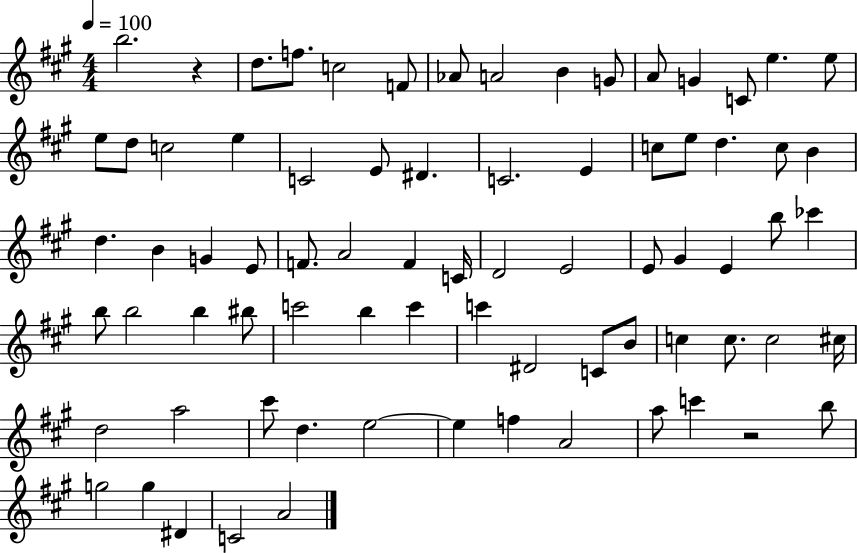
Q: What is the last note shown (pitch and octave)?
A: A4